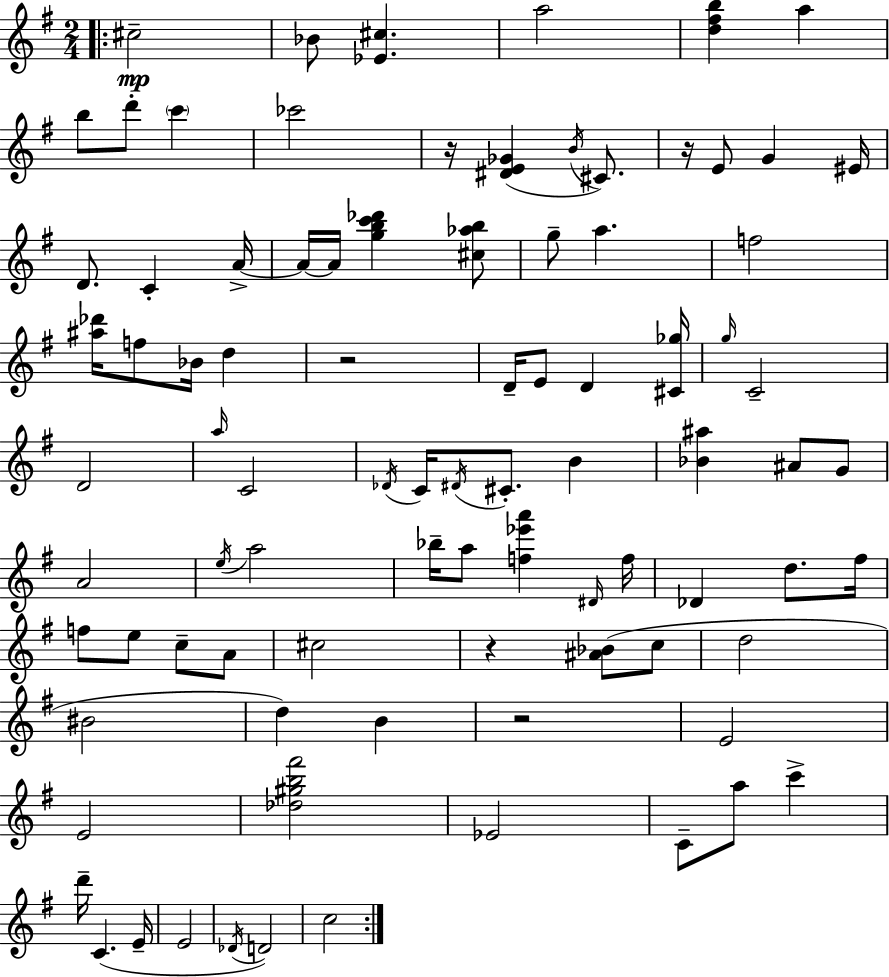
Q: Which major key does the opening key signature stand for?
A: G major